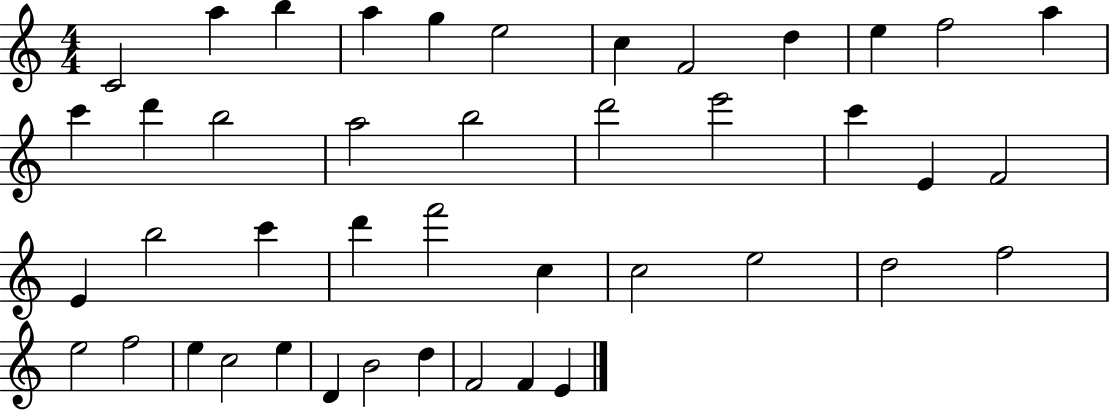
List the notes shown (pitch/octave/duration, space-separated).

C4/h A5/q B5/q A5/q G5/q E5/h C5/q F4/h D5/q E5/q F5/h A5/q C6/q D6/q B5/h A5/h B5/h D6/h E6/h C6/q E4/q F4/h E4/q B5/h C6/q D6/q F6/h C5/q C5/h E5/h D5/h F5/h E5/h F5/h E5/q C5/h E5/q D4/q B4/h D5/q F4/h F4/q E4/q